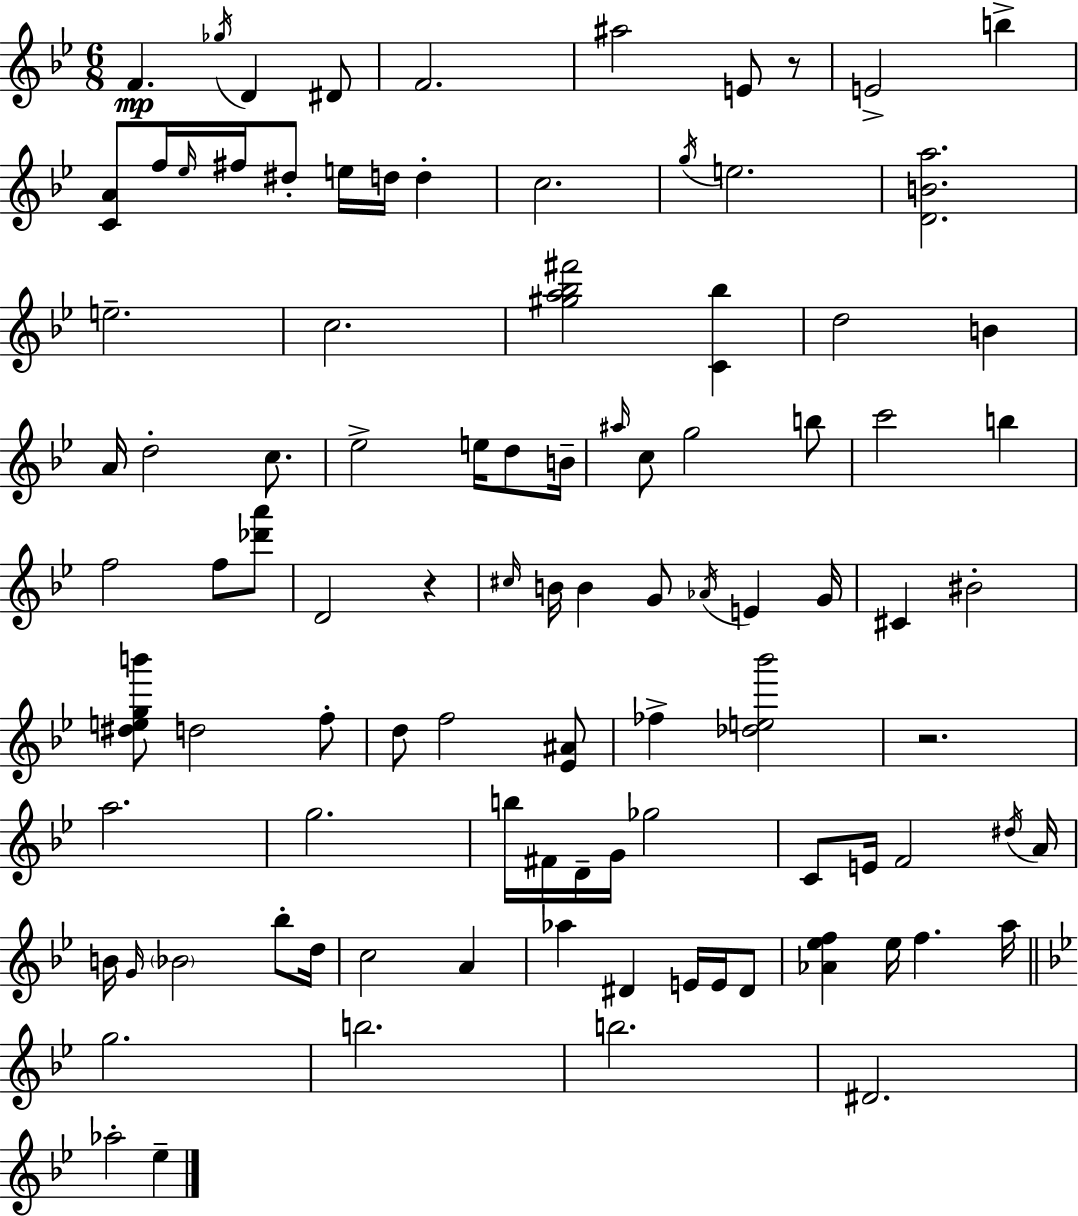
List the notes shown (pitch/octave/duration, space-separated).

F4/q. {Gb5/s} D4/q D#4/e F4/h. A#5/h E4/e R/e E4/h B5/q [C4,A4]/e F5/s {Eb5/s} F#5/s D#5/e E5/s D5/s D5/q C5/h. {G5/s} E5/h. [D4,B4,A5]/h. E5/h. C5/h. [G#5,A5,Bb5,F#6]/h [C4,Bb5]/q D5/h B4/q A4/s D5/h C5/e. Eb5/h E5/s D5/e B4/s {A#5/s} C5/e G5/h B5/e C6/h B5/q F5/h F5/e [Db6,A6]/e D4/h R/q {C#5/s} B4/s B4/q G4/e {Ab4/s} E4/q G4/s C#4/q B#4/h [D#5,E5,G5,B6]/e D5/h F5/e D5/e F5/h [Eb4,A#4]/e Fb5/q [Db5,E5,Bb6]/h R/h. A5/h. G5/h. B5/s F#4/s D4/s G4/s Gb5/h C4/e E4/s F4/h {D#5/s} A4/s B4/s {G4/s} Bb4/h Bb5/e D5/s C5/h A4/q Ab5/q D#4/q E4/s E4/s D#4/e [Ab4,Eb5,F5]/q Eb5/s F5/q. A5/s G5/h. B5/h. B5/h. D#4/h. Ab5/h Eb5/q